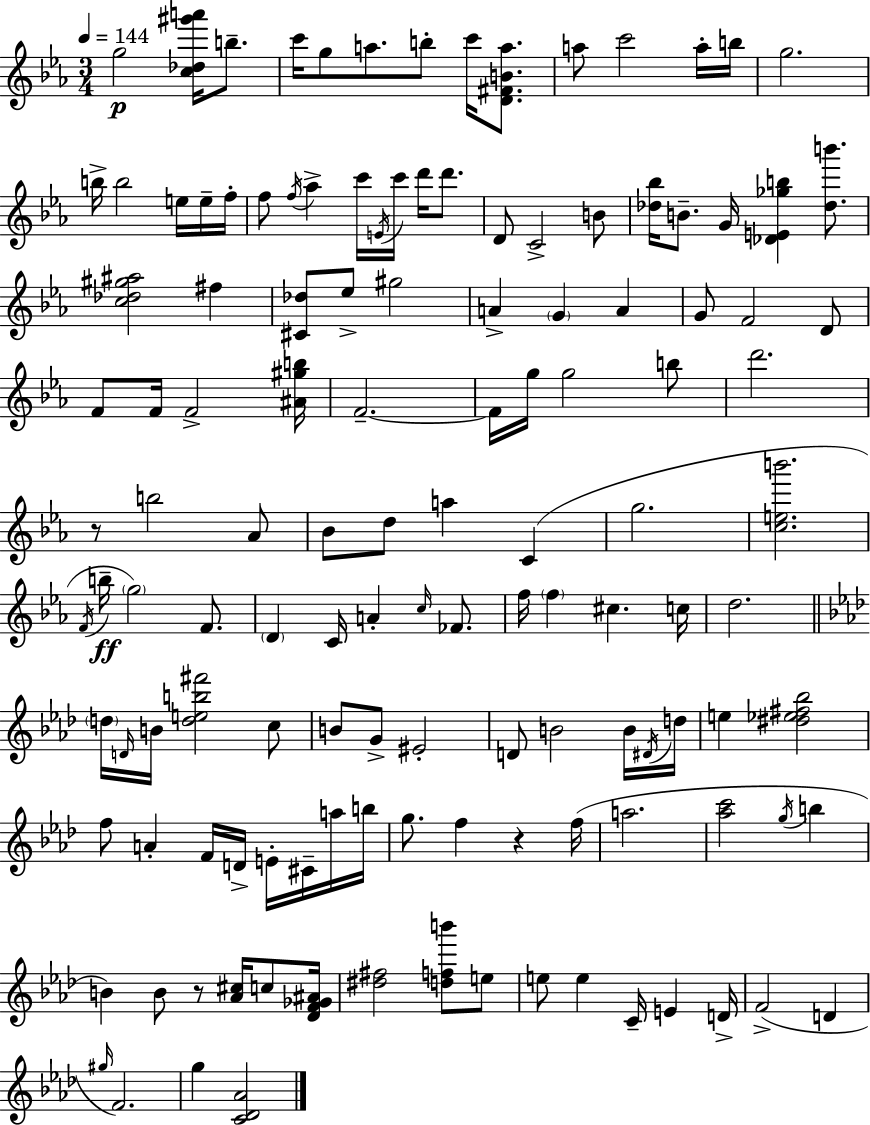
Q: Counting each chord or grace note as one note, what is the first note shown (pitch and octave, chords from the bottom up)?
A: G5